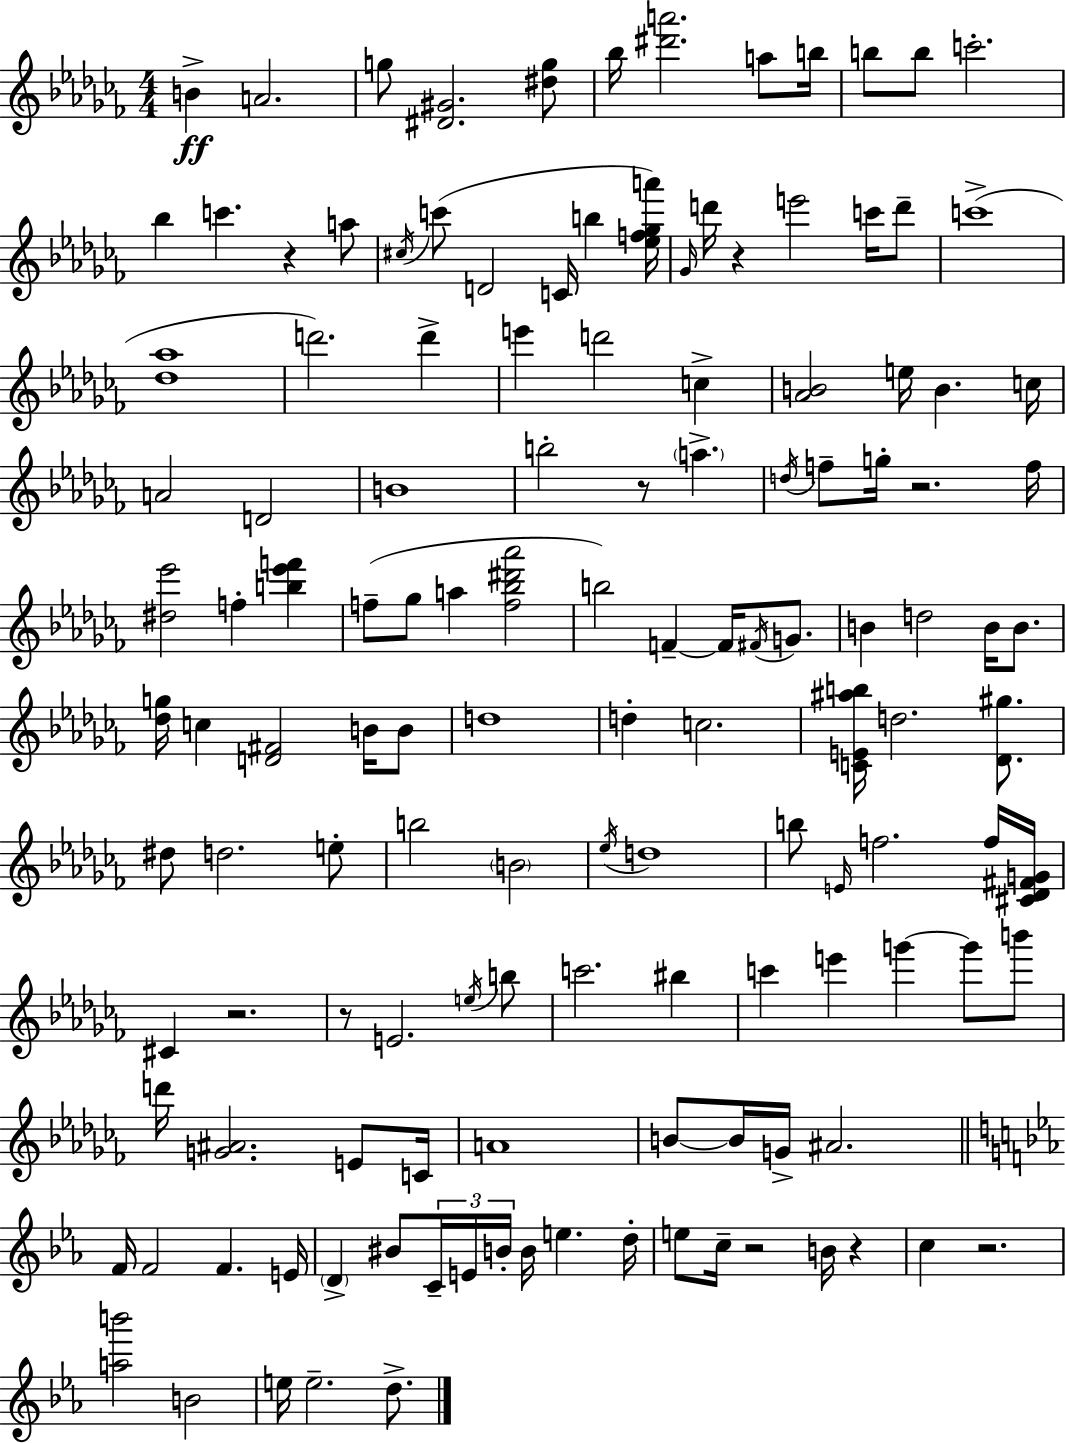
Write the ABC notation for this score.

X:1
T:
M:4/4
L:1/8
K:Abm
!ff!!accent!=B2 =A6 | =g [^D^G]6 [^d=g] | b/2 [^d'=a']6 =a =b/2 | =b =b .=c'6 |
b2 =c'3 z2 =a | {/^c/2} (=c' =D4 =C/2 =b2 [e=fg=a']/2) | {G/2} =d'/2 z2 =e'4 =c'/2 !tenuto!=d' | (!accent!=c'8 |
[da]8 | =d'6) !accent!=d'2 | =e'2 =d'4 !accent!=c2 | [A=B]4 =e/2 =B3 =c/2 |
=A4 =D4 | =B8 | .=b4 z !accent!=a3 | {/=d/2} !tenuto!=f .=g/2 z6 =f/2 |
[^de']4 .=f2 [=be'=f']2 | (!tenuto!=f g =a2 [=fb^d'_a']4 | =b4) !tenuto!=F2- =F/2 {/^F/2} =G3/2 | =B2 =d4 =B/2 =B3/2 |
[d=g]/2 =c2 [=D^F]4 =B/2 =B | =d8 | .=d2 =c6 | [=C=E^a=b]/2 =d6 [_D^g]3/2 |
^d =d6 .=e | =b4 =B4 | {/e/2} =d8 | =b {=E/2} =f6 =f/2 [^CD^F=G]/2 |
^C2 z6 | z =E6 {/=e/2} =b | =c'6 ^b2 | =c'2 =e'2 =g'2- =g' =b' |
=d'/2 [=G^A]6 =E =C/2 | =A8 | =B- =B/2 !accent!=G/2 ^A6 ||
K:Eb
F/2 F4 F3 =E/2 | !accent!D2 ^B (3!tenuto!C/2 =E/2 .=B/2 =B/2 =e3 .d/2 | =e !tenuto!c/2 z4 =B/2 z2 | c2 z6 |
[=a=b']4 =B4 | =e/2 !tenuto!=e6 !accent!d3/2 |]